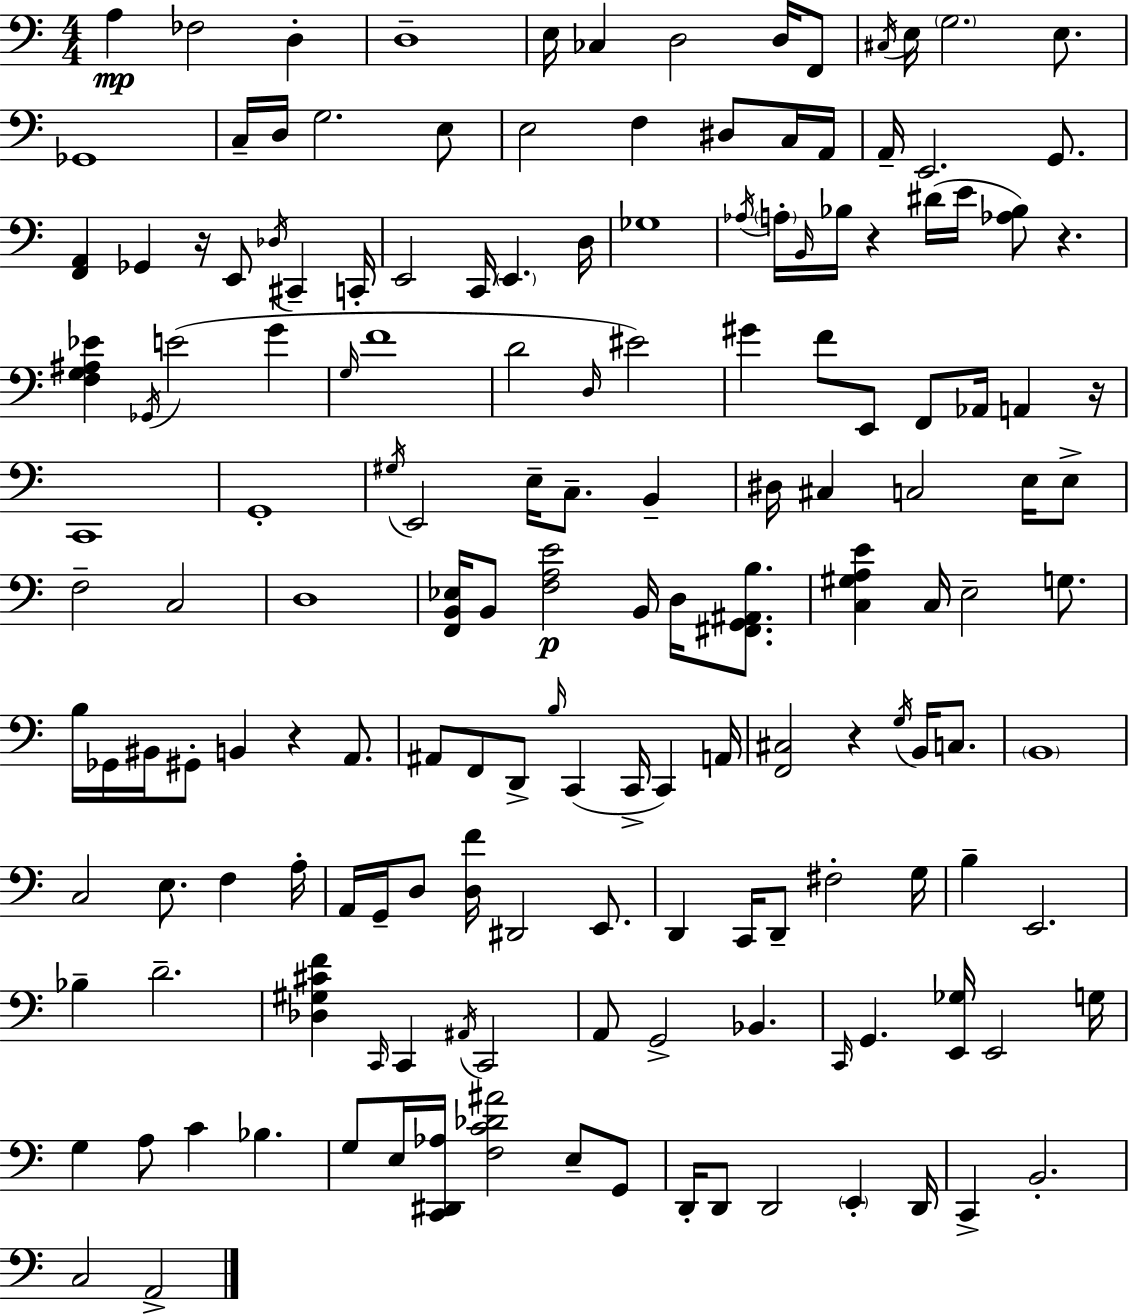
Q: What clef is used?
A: bass